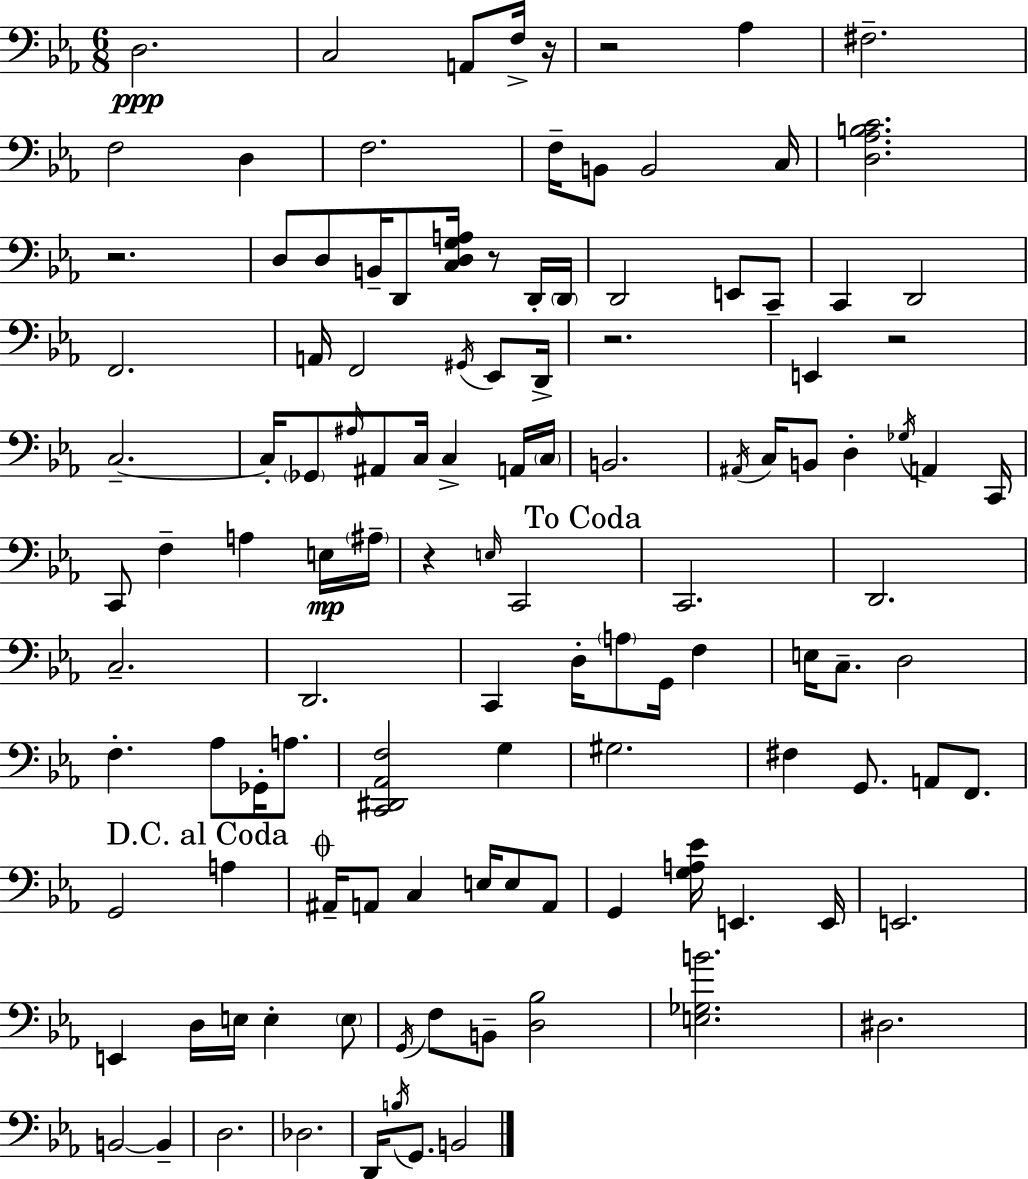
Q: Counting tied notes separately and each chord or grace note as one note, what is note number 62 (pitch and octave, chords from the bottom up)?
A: C2